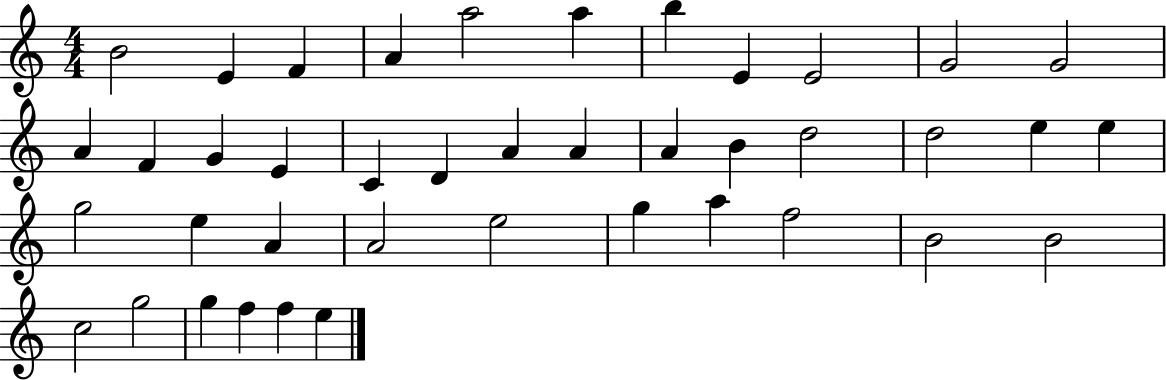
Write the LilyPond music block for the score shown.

{
  \clef treble
  \numericTimeSignature
  \time 4/4
  \key c \major
  b'2 e'4 f'4 | a'4 a''2 a''4 | b''4 e'4 e'2 | g'2 g'2 | \break a'4 f'4 g'4 e'4 | c'4 d'4 a'4 a'4 | a'4 b'4 d''2 | d''2 e''4 e''4 | \break g''2 e''4 a'4 | a'2 e''2 | g''4 a''4 f''2 | b'2 b'2 | \break c''2 g''2 | g''4 f''4 f''4 e''4 | \bar "|."
}